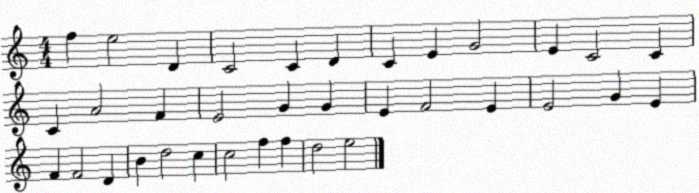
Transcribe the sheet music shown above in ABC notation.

X:1
T:
M:4/4
L:1/8
K:C
f2 e4 D2 | C4 C2 D2 | C2 E2 G4 | E2 C4 C2 |
C2 A4 F2 | E4 G2 G2 | E2 F4 E2 | E4 G2 E2 |
F2 F4 D2 | B2 d4 c2 | c4 f2 f2 | d4 e4 |]